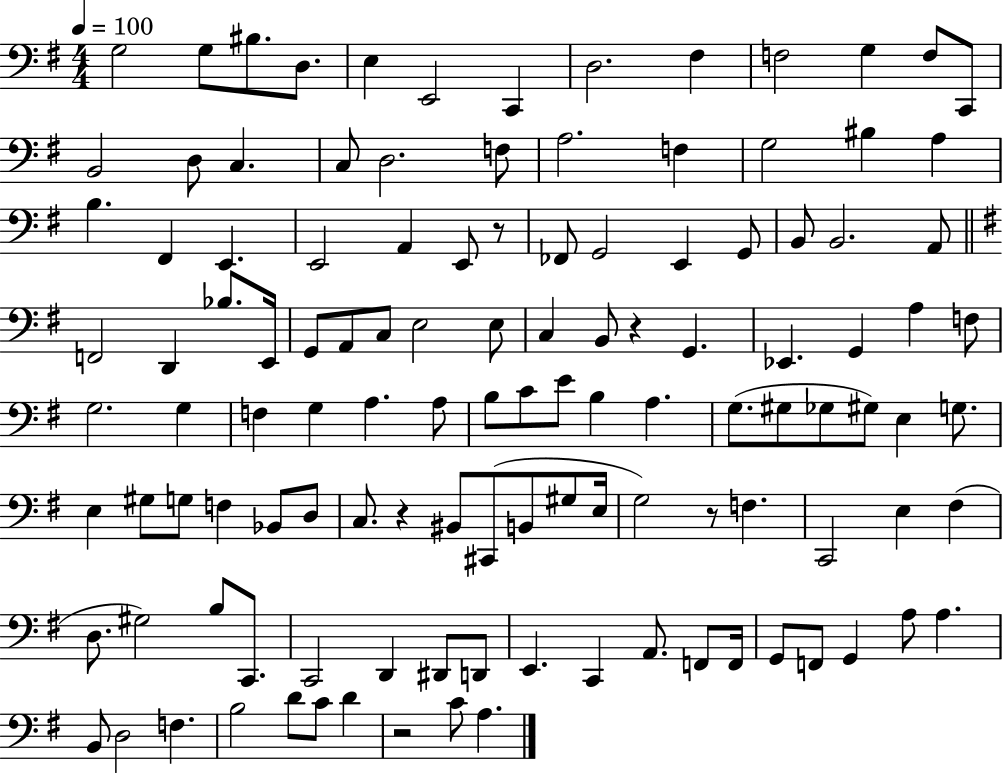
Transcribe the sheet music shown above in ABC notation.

X:1
T:
M:4/4
L:1/8
Q:1/4=100
K:G clef=bass
G,4 G, ^B,3/2 D,3/2 | E,2 E,,4 C,,2 | D,6 F,2 | =F,4 G,2 =F, C,, |
B,,4 D, C,3 | C, D,6 =F, | A,6 =F,2 | G,4 ^B,2 A,2 |
B,3 F,,2 E,,3 | E,,4 A,,2 E,, z | _F,, G,,4 E,,2 G,, | B,, B,,6 A,, ||
K:G clef=bass
=F,,4 D,,2 _B,3/2 E,,/2 | G,, A,, C, E,4 E, | C,2 B,, z2 G,,3 | _E,,3 G,,2 A,2 =F, |
G,6 G,2 | =F,2 G,2 A,3 A, | B, C E B,2 A,3 | (G,3/2 ^G, _G, ^G,) E,2 =G,3/2 |
E,2 ^G, =G, =F,2 _B,, D, | C,3/2 z2 ^B,, (^C,, =B,, ^G, E,/2 | G,4) z =F,3 | C,,4 E,2 (F,2 |
D,3/2 ^G,4) B, C,,3/2 | C,,4 D,,2 ^D,, =D,, | E,,3 C,,2 A,,3/2 =F,, =F,,/2 | G,, =F,, G,,2 A, A,3 |
B,, D,4 =F,3 | B,4 D C D2 | z4 C A,3 |]